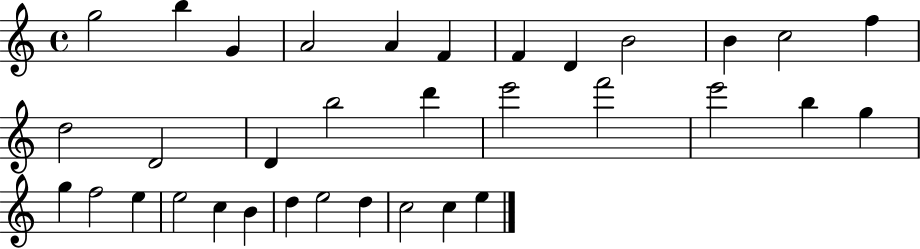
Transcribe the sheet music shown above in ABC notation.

X:1
T:
M:C
L:1/8
K:C
g4 b2 G2 | A4 A2 F2 | F2 D2 B4 | B2 c4 f2 |
d4 D4 | D2 b4 d'2 | e'4 f'4 | e'4 b2 g2 |
g2 f4 e2 | e4 c2 B2 | d2 e4 d2 | c4 c2 e2 |]